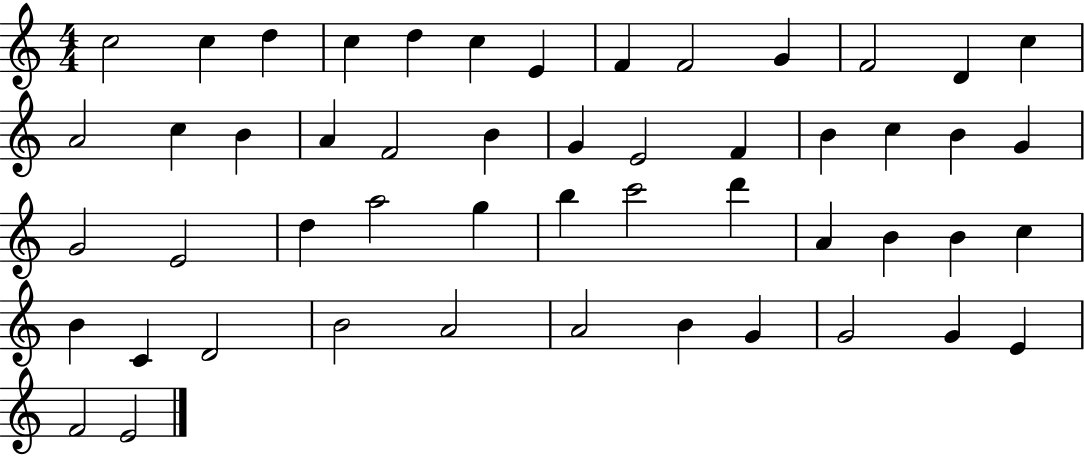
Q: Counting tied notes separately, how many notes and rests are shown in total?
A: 51